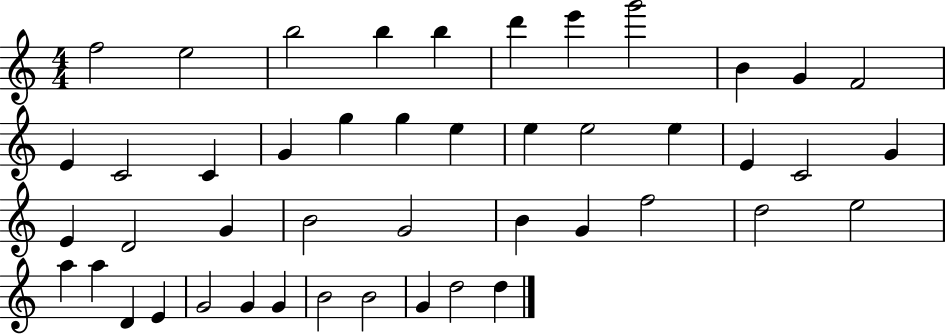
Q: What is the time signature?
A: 4/4